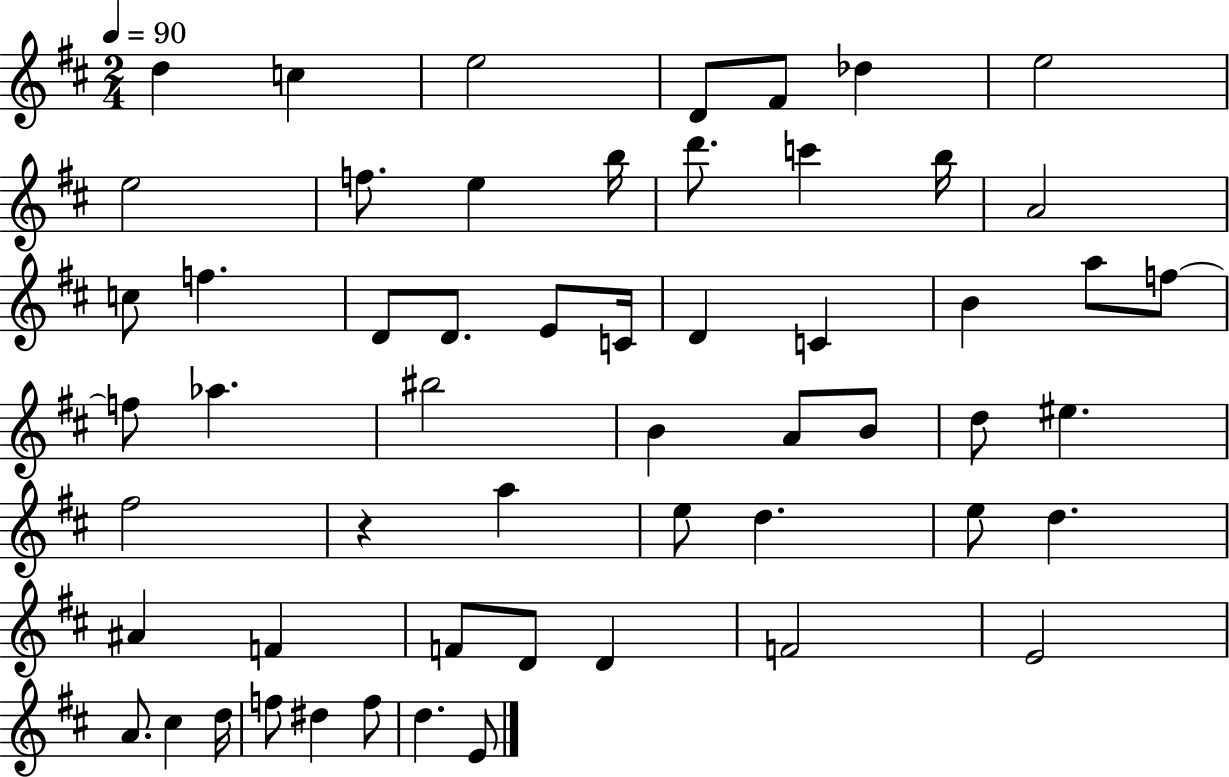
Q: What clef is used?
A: treble